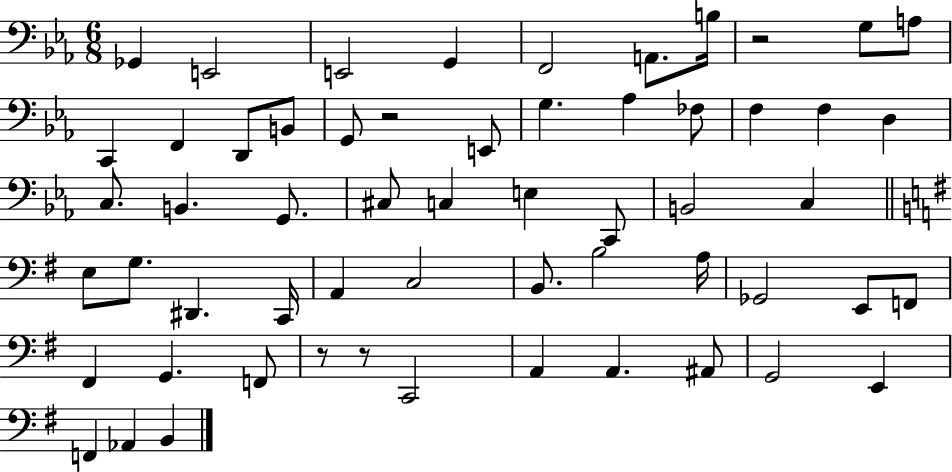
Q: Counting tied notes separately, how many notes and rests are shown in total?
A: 58